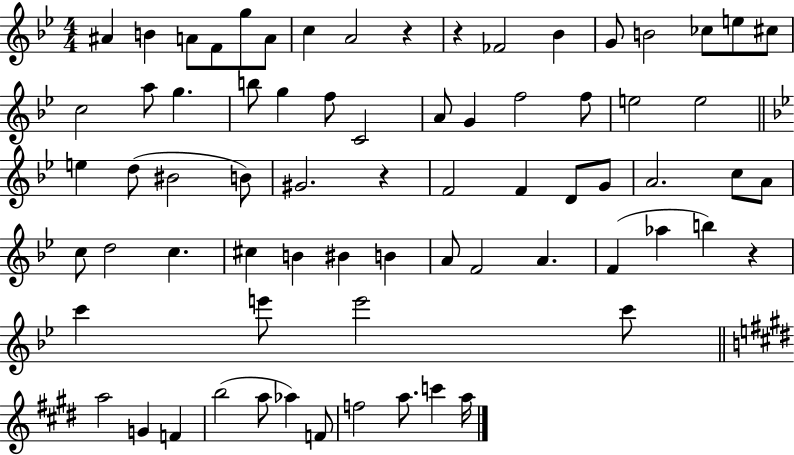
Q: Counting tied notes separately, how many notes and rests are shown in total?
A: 72